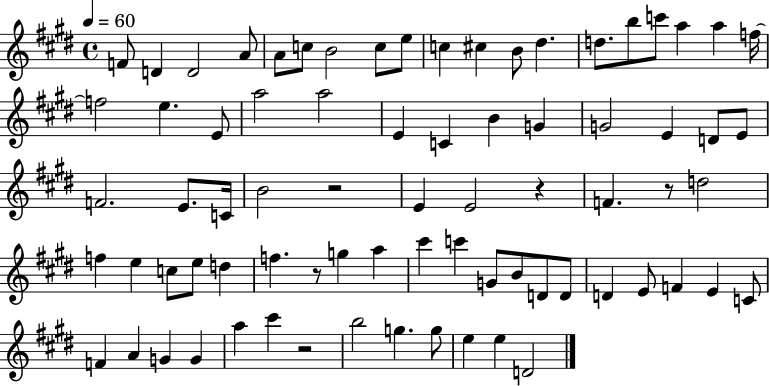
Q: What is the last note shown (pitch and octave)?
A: D4